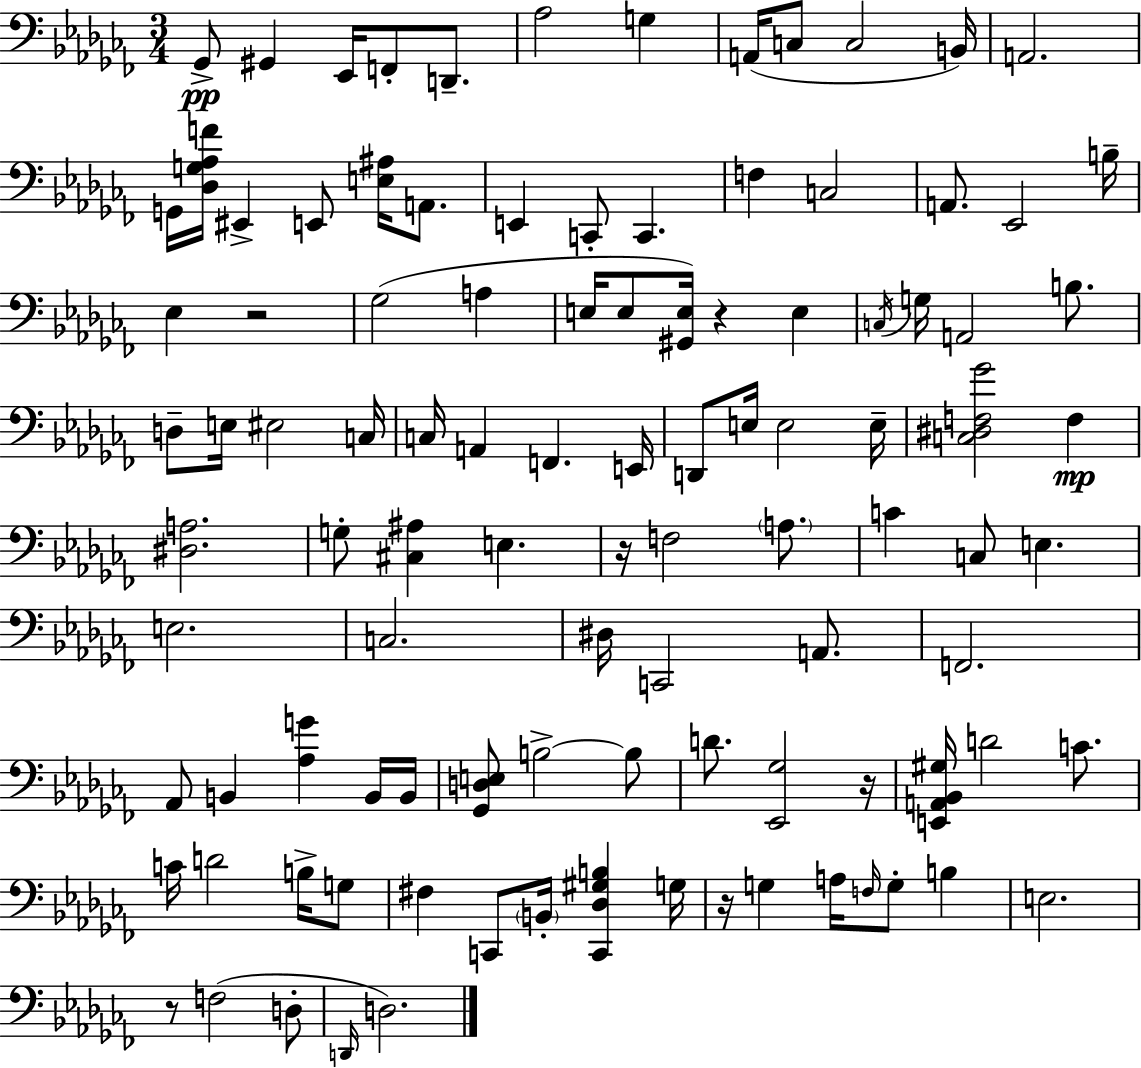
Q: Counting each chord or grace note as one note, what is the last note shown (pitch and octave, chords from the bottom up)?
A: D3